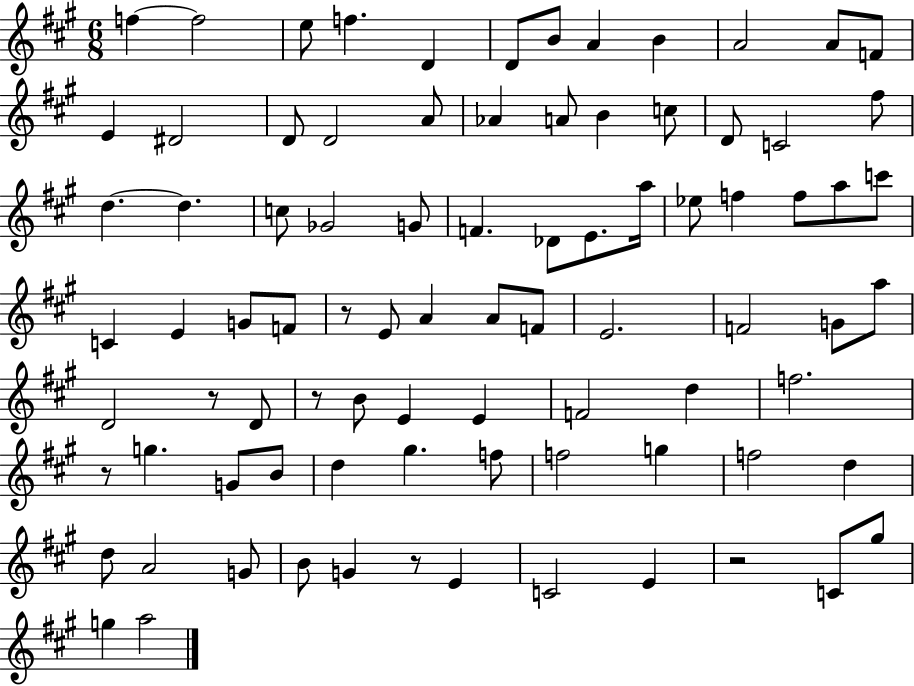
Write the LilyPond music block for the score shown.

{
  \clef treble
  \numericTimeSignature
  \time 6/8
  \key a \major
  f''4~ f''2 | e''8 f''4. d'4 | d'8 b'8 a'4 b'4 | a'2 a'8 f'8 | \break e'4 dis'2 | d'8 d'2 a'8 | aes'4 a'8 b'4 c''8 | d'8 c'2 fis''8 | \break d''4.~ d''4. | c''8 ges'2 g'8 | f'4. des'8 e'8. a''16 | ees''8 f''4 f''8 a''8 c'''8 | \break c'4 e'4 g'8 f'8 | r8 e'8 a'4 a'8 f'8 | e'2. | f'2 g'8 a''8 | \break d'2 r8 d'8 | r8 b'8 e'4 e'4 | f'2 d''4 | f''2. | \break r8 g''4. g'8 b'8 | d''4 gis''4. f''8 | f''2 g''4 | f''2 d''4 | \break d''8 a'2 g'8 | b'8 g'4 r8 e'4 | c'2 e'4 | r2 c'8 gis''8 | \break g''4 a''2 | \bar "|."
}